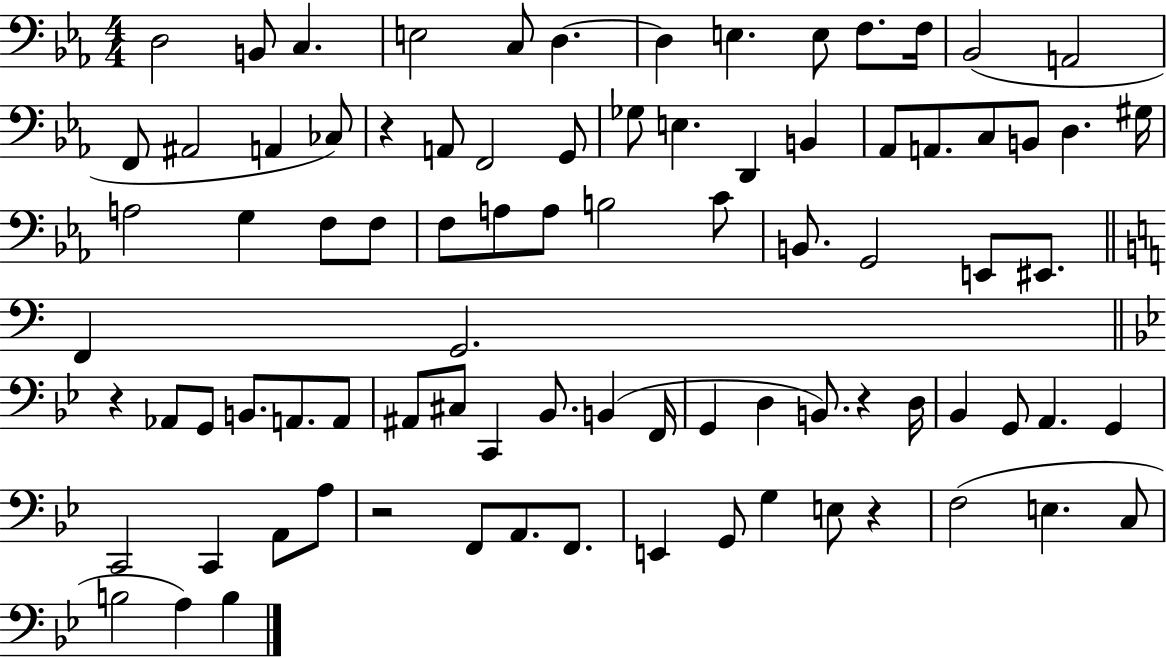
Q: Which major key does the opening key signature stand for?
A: Eb major